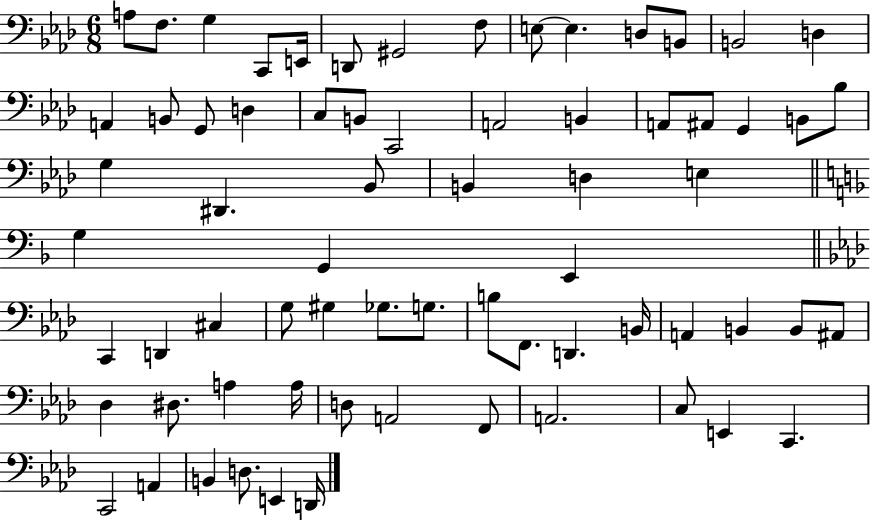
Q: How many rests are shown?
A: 0